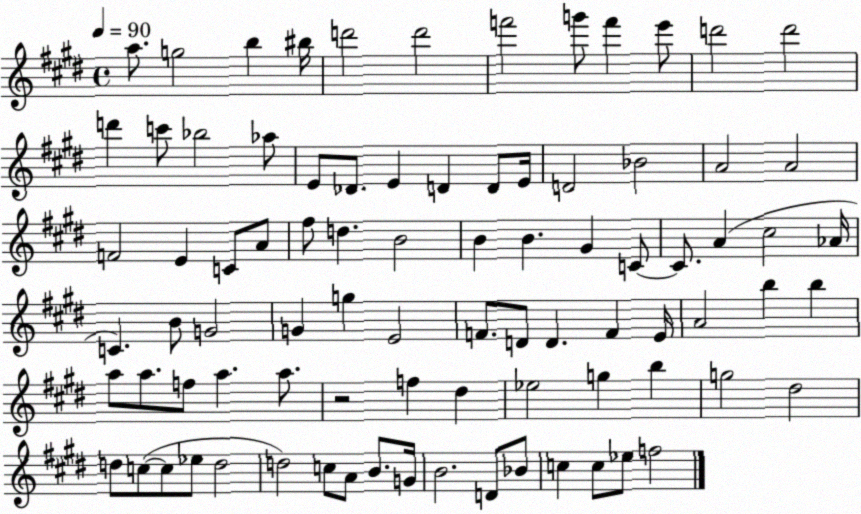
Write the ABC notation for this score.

X:1
T:
M:C
L:1/8
Q:1/4=90
K:E
a3/2 =g4 b2 ^b/2 | =d'4 =d'4 | =f'4 =g' =f'2 e' | =d'4 =d'4 |
=d'2 =c' _b4 _a | E _D3/2 E2 =D2 =D E/2 | =D4 _B4 | A4 A4 |
=F4 E2 =C A | f =d3 B4 | B2 B3 G2 =C- | =C3/2 (A2 ^c4 _A/2 |
=C3) B =G4 | =G2 =g2 E4 | =F3/2 =D =D3 =F2 E/2 | A4 b2 b2 |
a a3/2 =f a3 a3/2 | z4 =f2 d2 | _e4 =g2 b2 | =g4 d4 |
=d (=c- =c _e =d4 | =d4) =c A B3/2 =G/2 | B6 =D _B | =c2 =c _e =f4 |]